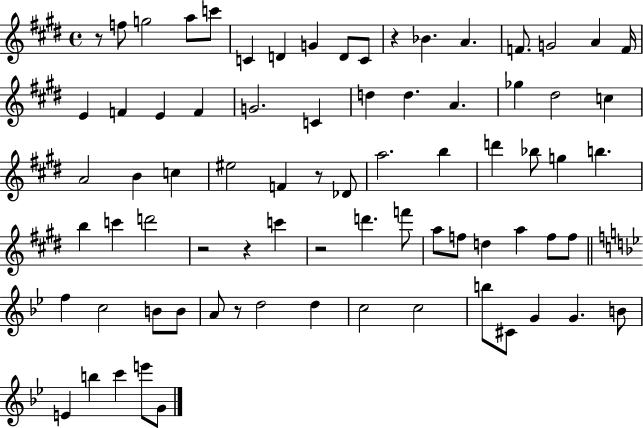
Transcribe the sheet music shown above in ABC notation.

X:1
T:
M:C
L:1/8
K:E
z =f =g4 a =c' | =C2 =D2 =G2 =D =C | z2 _B3 A3 | =F3/2 =G4 A2 =F/2 |
E2 =F2 E2 =F2 | =G6 =C2 | =d2 =d3 A3 | _g2 d4 =c2 |
A4 B2 =c2 | ^e4 =F2 z _D | a6 b2 | =d'2 _b =g2 =b3 |
b2 =c'2 =d'4 | z4 z2 =c'2 | z4 =d'3 =f' | a =f =d2 a2 =f =f ||
K:Gm
f2 c4 =B =B | A z d4 d2 | c4 c4 | =b ^C G2 G3 =B |
=E2 =b2 c'2 =e' G |]